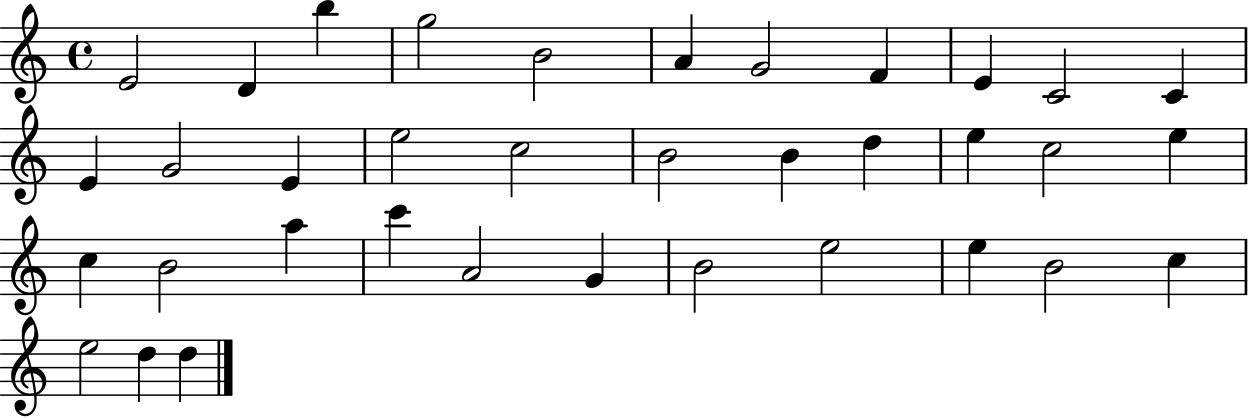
E4/h D4/q B5/q G5/h B4/h A4/q G4/h F4/q E4/q C4/h C4/q E4/q G4/h E4/q E5/h C5/h B4/h B4/q D5/q E5/q C5/h E5/q C5/q B4/h A5/q C6/q A4/h G4/q B4/h E5/h E5/q B4/h C5/q E5/h D5/q D5/q